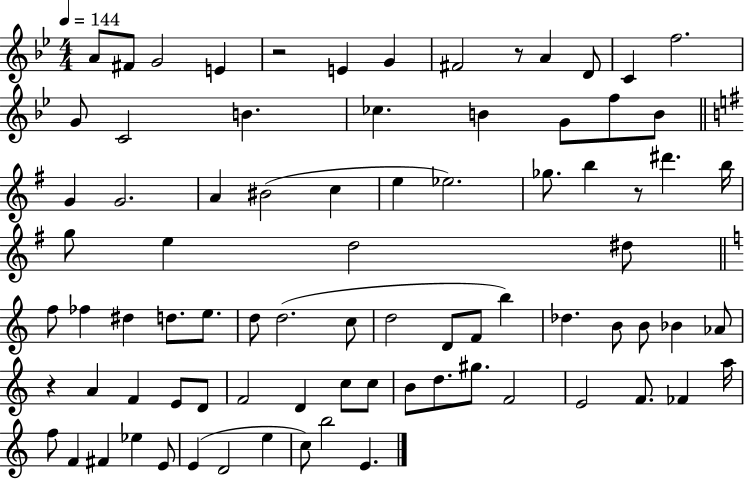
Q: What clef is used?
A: treble